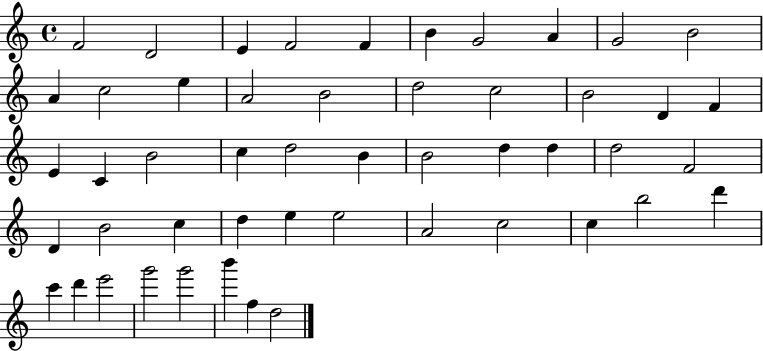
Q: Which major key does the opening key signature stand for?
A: C major